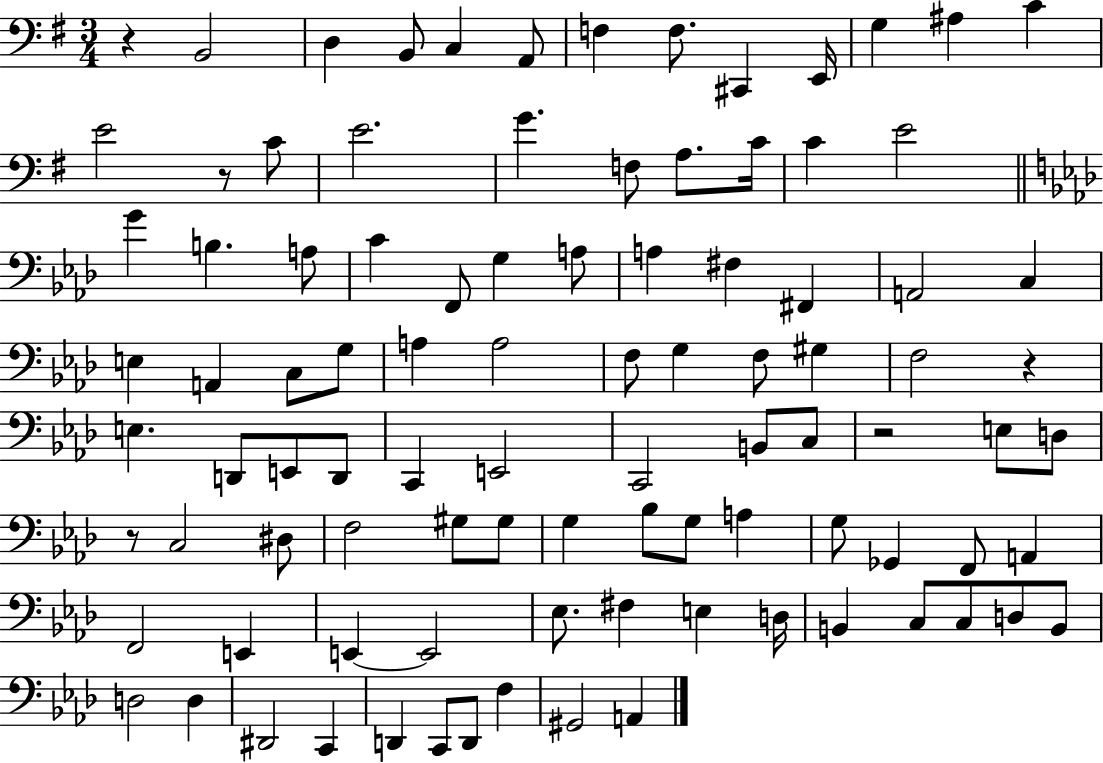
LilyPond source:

{
  \clef bass
  \numericTimeSignature
  \time 3/4
  \key g \major
  r4 b,2 | d4 b,8 c4 a,8 | f4 f8. cis,4 e,16 | g4 ais4 c'4 | \break e'2 r8 c'8 | e'2. | g'4. f8 a8. c'16 | c'4 e'2 | \break \bar "||" \break \key aes \major g'4 b4. a8 | c'4 f,8 g4 a8 | a4 fis4 fis,4 | a,2 c4 | \break e4 a,4 c8 g8 | a4 a2 | f8 g4 f8 gis4 | f2 r4 | \break e4. d,8 e,8 d,8 | c,4 e,2 | c,2 b,8 c8 | r2 e8 d8 | \break r8 c2 dis8 | f2 gis8 gis8 | g4 bes8 g8 a4 | g8 ges,4 f,8 a,4 | \break f,2 e,4 | e,4~ e,2 | ees8. fis4 e4 d16 | b,4 c8 c8 d8 b,8 | \break d2 d4 | dis,2 c,4 | d,4 c,8 d,8 f4 | gis,2 a,4 | \break \bar "|."
}